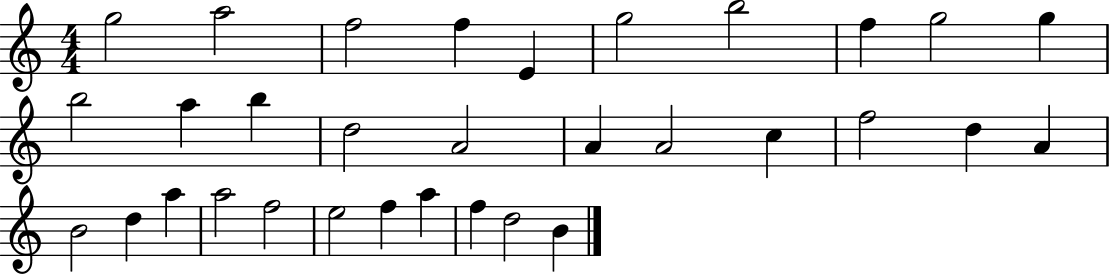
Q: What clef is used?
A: treble